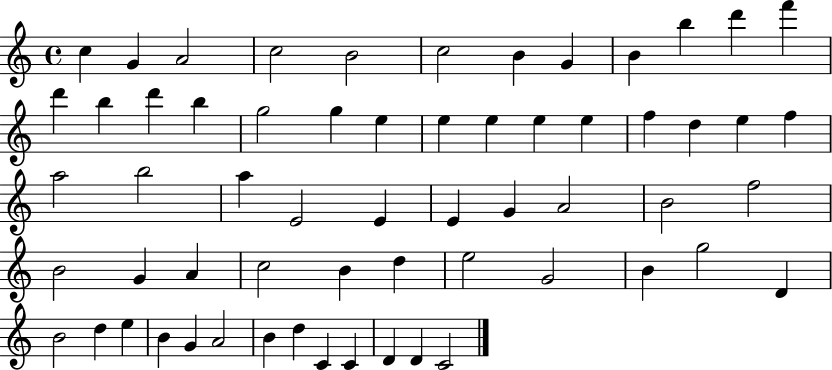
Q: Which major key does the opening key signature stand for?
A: C major